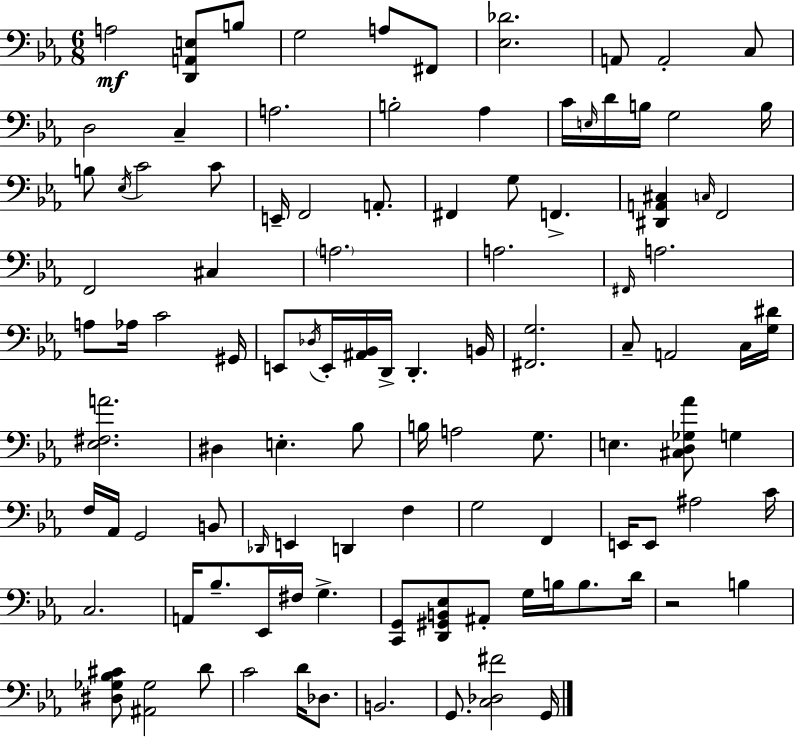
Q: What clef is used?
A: bass